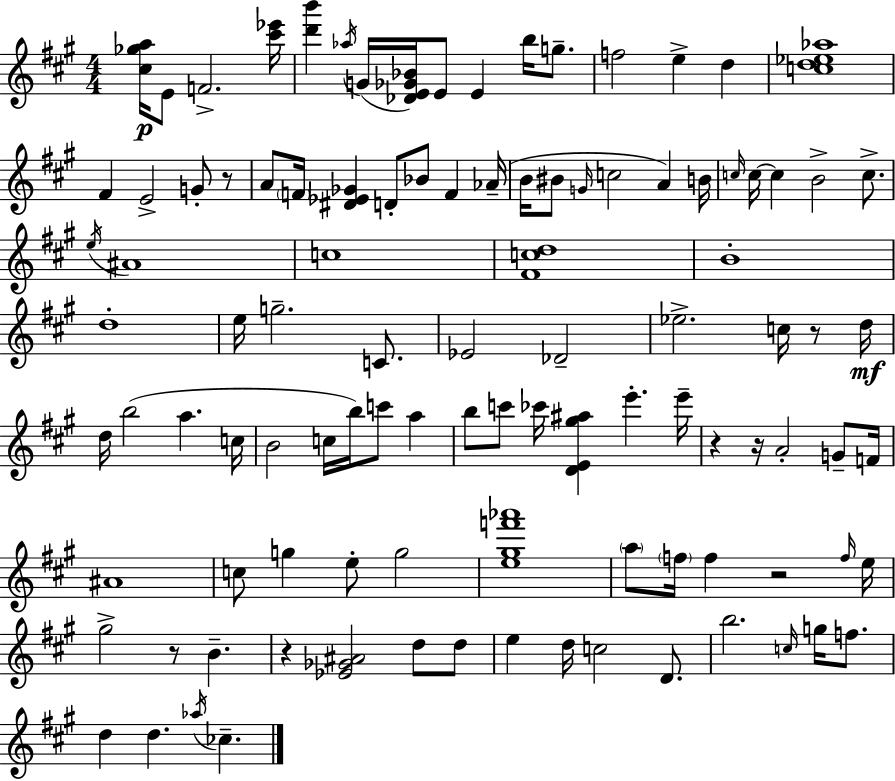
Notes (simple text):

[C#5,Gb5,A5]/s E4/e F4/h. [C#6,Eb6]/s [D6,B6]/q {Ab5/s} G4/s [Db4,E4,Gb4,Bb4]/s E4/e E4/q B5/s G5/e. F5/h E5/q D5/q [C5,D5,Eb5,Ab5]/w F#4/q E4/h G4/e R/e A4/e F4/s [D#4,Eb4,Gb4]/q D4/e Bb4/e F4/q Ab4/s B4/s B#4/e {G4/s} C5/h A4/q B4/s {C5/s} C5/s C5/q B4/h C5/e. {E5/s} A#4/w C5/w [F#4,C5,D5]/w B4/w D5/w E5/s G5/h. C4/e. Eb4/h Db4/h Eb5/h. C5/s R/e D5/s D5/s B5/h A5/q. C5/s B4/h C5/s B5/s C6/e A5/q B5/e C6/e Cb6/s [D4,E4,G#5,A#5]/q E6/q. E6/s R/q R/s A4/h G4/e F4/s A#4/w C5/e G5/q E5/e G5/h [E5,G#5,F6,Ab6]/w A5/e F5/s F5/q R/h {F5/s} E5/s G#5/h R/e B4/q. R/q [Eb4,Gb4,A#4]/h D5/e D5/e E5/q D5/s C5/h D4/e. B5/h. {C5/s} G5/s F5/e. D5/q D5/q. {Ab5/s} Cb5/q.